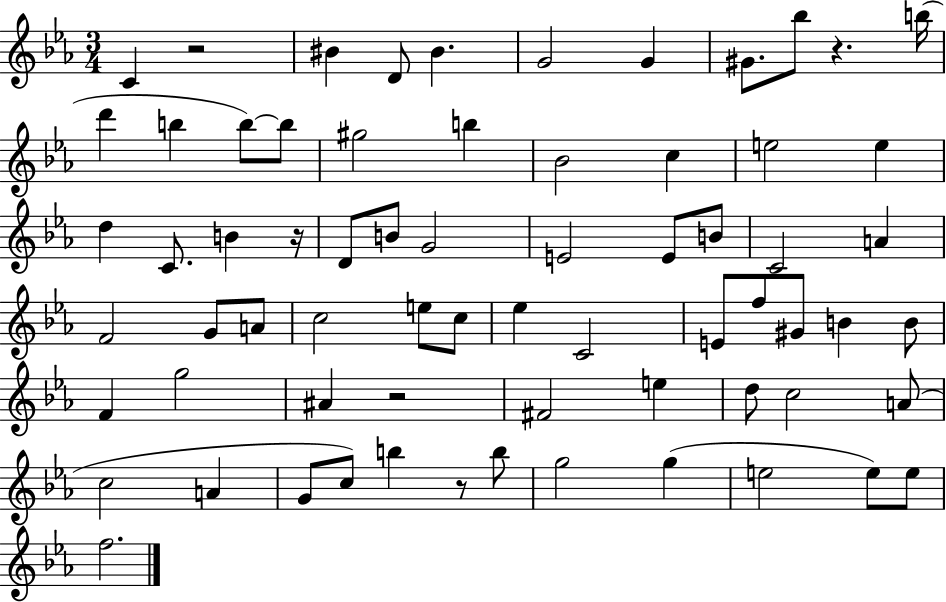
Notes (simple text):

C4/q R/h B#4/q D4/e B#4/q. G4/h G4/q G#4/e. Bb5/e R/q. B5/s D6/q B5/q B5/e B5/e G#5/h B5/q Bb4/h C5/q E5/h E5/q D5/q C4/e. B4/q R/s D4/e B4/e G4/h E4/h E4/e B4/e C4/h A4/q F4/h G4/e A4/e C5/h E5/e C5/e Eb5/q C4/h E4/e F5/e G#4/e B4/q B4/e F4/q G5/h A#4/q R/h F#4/h E5/q D5/e C5/h A4/e C5/h A4/q G4/e C5/e B5/q R/e B5/e G5/h G5/q E5/h E5/e E5/e F5/h.